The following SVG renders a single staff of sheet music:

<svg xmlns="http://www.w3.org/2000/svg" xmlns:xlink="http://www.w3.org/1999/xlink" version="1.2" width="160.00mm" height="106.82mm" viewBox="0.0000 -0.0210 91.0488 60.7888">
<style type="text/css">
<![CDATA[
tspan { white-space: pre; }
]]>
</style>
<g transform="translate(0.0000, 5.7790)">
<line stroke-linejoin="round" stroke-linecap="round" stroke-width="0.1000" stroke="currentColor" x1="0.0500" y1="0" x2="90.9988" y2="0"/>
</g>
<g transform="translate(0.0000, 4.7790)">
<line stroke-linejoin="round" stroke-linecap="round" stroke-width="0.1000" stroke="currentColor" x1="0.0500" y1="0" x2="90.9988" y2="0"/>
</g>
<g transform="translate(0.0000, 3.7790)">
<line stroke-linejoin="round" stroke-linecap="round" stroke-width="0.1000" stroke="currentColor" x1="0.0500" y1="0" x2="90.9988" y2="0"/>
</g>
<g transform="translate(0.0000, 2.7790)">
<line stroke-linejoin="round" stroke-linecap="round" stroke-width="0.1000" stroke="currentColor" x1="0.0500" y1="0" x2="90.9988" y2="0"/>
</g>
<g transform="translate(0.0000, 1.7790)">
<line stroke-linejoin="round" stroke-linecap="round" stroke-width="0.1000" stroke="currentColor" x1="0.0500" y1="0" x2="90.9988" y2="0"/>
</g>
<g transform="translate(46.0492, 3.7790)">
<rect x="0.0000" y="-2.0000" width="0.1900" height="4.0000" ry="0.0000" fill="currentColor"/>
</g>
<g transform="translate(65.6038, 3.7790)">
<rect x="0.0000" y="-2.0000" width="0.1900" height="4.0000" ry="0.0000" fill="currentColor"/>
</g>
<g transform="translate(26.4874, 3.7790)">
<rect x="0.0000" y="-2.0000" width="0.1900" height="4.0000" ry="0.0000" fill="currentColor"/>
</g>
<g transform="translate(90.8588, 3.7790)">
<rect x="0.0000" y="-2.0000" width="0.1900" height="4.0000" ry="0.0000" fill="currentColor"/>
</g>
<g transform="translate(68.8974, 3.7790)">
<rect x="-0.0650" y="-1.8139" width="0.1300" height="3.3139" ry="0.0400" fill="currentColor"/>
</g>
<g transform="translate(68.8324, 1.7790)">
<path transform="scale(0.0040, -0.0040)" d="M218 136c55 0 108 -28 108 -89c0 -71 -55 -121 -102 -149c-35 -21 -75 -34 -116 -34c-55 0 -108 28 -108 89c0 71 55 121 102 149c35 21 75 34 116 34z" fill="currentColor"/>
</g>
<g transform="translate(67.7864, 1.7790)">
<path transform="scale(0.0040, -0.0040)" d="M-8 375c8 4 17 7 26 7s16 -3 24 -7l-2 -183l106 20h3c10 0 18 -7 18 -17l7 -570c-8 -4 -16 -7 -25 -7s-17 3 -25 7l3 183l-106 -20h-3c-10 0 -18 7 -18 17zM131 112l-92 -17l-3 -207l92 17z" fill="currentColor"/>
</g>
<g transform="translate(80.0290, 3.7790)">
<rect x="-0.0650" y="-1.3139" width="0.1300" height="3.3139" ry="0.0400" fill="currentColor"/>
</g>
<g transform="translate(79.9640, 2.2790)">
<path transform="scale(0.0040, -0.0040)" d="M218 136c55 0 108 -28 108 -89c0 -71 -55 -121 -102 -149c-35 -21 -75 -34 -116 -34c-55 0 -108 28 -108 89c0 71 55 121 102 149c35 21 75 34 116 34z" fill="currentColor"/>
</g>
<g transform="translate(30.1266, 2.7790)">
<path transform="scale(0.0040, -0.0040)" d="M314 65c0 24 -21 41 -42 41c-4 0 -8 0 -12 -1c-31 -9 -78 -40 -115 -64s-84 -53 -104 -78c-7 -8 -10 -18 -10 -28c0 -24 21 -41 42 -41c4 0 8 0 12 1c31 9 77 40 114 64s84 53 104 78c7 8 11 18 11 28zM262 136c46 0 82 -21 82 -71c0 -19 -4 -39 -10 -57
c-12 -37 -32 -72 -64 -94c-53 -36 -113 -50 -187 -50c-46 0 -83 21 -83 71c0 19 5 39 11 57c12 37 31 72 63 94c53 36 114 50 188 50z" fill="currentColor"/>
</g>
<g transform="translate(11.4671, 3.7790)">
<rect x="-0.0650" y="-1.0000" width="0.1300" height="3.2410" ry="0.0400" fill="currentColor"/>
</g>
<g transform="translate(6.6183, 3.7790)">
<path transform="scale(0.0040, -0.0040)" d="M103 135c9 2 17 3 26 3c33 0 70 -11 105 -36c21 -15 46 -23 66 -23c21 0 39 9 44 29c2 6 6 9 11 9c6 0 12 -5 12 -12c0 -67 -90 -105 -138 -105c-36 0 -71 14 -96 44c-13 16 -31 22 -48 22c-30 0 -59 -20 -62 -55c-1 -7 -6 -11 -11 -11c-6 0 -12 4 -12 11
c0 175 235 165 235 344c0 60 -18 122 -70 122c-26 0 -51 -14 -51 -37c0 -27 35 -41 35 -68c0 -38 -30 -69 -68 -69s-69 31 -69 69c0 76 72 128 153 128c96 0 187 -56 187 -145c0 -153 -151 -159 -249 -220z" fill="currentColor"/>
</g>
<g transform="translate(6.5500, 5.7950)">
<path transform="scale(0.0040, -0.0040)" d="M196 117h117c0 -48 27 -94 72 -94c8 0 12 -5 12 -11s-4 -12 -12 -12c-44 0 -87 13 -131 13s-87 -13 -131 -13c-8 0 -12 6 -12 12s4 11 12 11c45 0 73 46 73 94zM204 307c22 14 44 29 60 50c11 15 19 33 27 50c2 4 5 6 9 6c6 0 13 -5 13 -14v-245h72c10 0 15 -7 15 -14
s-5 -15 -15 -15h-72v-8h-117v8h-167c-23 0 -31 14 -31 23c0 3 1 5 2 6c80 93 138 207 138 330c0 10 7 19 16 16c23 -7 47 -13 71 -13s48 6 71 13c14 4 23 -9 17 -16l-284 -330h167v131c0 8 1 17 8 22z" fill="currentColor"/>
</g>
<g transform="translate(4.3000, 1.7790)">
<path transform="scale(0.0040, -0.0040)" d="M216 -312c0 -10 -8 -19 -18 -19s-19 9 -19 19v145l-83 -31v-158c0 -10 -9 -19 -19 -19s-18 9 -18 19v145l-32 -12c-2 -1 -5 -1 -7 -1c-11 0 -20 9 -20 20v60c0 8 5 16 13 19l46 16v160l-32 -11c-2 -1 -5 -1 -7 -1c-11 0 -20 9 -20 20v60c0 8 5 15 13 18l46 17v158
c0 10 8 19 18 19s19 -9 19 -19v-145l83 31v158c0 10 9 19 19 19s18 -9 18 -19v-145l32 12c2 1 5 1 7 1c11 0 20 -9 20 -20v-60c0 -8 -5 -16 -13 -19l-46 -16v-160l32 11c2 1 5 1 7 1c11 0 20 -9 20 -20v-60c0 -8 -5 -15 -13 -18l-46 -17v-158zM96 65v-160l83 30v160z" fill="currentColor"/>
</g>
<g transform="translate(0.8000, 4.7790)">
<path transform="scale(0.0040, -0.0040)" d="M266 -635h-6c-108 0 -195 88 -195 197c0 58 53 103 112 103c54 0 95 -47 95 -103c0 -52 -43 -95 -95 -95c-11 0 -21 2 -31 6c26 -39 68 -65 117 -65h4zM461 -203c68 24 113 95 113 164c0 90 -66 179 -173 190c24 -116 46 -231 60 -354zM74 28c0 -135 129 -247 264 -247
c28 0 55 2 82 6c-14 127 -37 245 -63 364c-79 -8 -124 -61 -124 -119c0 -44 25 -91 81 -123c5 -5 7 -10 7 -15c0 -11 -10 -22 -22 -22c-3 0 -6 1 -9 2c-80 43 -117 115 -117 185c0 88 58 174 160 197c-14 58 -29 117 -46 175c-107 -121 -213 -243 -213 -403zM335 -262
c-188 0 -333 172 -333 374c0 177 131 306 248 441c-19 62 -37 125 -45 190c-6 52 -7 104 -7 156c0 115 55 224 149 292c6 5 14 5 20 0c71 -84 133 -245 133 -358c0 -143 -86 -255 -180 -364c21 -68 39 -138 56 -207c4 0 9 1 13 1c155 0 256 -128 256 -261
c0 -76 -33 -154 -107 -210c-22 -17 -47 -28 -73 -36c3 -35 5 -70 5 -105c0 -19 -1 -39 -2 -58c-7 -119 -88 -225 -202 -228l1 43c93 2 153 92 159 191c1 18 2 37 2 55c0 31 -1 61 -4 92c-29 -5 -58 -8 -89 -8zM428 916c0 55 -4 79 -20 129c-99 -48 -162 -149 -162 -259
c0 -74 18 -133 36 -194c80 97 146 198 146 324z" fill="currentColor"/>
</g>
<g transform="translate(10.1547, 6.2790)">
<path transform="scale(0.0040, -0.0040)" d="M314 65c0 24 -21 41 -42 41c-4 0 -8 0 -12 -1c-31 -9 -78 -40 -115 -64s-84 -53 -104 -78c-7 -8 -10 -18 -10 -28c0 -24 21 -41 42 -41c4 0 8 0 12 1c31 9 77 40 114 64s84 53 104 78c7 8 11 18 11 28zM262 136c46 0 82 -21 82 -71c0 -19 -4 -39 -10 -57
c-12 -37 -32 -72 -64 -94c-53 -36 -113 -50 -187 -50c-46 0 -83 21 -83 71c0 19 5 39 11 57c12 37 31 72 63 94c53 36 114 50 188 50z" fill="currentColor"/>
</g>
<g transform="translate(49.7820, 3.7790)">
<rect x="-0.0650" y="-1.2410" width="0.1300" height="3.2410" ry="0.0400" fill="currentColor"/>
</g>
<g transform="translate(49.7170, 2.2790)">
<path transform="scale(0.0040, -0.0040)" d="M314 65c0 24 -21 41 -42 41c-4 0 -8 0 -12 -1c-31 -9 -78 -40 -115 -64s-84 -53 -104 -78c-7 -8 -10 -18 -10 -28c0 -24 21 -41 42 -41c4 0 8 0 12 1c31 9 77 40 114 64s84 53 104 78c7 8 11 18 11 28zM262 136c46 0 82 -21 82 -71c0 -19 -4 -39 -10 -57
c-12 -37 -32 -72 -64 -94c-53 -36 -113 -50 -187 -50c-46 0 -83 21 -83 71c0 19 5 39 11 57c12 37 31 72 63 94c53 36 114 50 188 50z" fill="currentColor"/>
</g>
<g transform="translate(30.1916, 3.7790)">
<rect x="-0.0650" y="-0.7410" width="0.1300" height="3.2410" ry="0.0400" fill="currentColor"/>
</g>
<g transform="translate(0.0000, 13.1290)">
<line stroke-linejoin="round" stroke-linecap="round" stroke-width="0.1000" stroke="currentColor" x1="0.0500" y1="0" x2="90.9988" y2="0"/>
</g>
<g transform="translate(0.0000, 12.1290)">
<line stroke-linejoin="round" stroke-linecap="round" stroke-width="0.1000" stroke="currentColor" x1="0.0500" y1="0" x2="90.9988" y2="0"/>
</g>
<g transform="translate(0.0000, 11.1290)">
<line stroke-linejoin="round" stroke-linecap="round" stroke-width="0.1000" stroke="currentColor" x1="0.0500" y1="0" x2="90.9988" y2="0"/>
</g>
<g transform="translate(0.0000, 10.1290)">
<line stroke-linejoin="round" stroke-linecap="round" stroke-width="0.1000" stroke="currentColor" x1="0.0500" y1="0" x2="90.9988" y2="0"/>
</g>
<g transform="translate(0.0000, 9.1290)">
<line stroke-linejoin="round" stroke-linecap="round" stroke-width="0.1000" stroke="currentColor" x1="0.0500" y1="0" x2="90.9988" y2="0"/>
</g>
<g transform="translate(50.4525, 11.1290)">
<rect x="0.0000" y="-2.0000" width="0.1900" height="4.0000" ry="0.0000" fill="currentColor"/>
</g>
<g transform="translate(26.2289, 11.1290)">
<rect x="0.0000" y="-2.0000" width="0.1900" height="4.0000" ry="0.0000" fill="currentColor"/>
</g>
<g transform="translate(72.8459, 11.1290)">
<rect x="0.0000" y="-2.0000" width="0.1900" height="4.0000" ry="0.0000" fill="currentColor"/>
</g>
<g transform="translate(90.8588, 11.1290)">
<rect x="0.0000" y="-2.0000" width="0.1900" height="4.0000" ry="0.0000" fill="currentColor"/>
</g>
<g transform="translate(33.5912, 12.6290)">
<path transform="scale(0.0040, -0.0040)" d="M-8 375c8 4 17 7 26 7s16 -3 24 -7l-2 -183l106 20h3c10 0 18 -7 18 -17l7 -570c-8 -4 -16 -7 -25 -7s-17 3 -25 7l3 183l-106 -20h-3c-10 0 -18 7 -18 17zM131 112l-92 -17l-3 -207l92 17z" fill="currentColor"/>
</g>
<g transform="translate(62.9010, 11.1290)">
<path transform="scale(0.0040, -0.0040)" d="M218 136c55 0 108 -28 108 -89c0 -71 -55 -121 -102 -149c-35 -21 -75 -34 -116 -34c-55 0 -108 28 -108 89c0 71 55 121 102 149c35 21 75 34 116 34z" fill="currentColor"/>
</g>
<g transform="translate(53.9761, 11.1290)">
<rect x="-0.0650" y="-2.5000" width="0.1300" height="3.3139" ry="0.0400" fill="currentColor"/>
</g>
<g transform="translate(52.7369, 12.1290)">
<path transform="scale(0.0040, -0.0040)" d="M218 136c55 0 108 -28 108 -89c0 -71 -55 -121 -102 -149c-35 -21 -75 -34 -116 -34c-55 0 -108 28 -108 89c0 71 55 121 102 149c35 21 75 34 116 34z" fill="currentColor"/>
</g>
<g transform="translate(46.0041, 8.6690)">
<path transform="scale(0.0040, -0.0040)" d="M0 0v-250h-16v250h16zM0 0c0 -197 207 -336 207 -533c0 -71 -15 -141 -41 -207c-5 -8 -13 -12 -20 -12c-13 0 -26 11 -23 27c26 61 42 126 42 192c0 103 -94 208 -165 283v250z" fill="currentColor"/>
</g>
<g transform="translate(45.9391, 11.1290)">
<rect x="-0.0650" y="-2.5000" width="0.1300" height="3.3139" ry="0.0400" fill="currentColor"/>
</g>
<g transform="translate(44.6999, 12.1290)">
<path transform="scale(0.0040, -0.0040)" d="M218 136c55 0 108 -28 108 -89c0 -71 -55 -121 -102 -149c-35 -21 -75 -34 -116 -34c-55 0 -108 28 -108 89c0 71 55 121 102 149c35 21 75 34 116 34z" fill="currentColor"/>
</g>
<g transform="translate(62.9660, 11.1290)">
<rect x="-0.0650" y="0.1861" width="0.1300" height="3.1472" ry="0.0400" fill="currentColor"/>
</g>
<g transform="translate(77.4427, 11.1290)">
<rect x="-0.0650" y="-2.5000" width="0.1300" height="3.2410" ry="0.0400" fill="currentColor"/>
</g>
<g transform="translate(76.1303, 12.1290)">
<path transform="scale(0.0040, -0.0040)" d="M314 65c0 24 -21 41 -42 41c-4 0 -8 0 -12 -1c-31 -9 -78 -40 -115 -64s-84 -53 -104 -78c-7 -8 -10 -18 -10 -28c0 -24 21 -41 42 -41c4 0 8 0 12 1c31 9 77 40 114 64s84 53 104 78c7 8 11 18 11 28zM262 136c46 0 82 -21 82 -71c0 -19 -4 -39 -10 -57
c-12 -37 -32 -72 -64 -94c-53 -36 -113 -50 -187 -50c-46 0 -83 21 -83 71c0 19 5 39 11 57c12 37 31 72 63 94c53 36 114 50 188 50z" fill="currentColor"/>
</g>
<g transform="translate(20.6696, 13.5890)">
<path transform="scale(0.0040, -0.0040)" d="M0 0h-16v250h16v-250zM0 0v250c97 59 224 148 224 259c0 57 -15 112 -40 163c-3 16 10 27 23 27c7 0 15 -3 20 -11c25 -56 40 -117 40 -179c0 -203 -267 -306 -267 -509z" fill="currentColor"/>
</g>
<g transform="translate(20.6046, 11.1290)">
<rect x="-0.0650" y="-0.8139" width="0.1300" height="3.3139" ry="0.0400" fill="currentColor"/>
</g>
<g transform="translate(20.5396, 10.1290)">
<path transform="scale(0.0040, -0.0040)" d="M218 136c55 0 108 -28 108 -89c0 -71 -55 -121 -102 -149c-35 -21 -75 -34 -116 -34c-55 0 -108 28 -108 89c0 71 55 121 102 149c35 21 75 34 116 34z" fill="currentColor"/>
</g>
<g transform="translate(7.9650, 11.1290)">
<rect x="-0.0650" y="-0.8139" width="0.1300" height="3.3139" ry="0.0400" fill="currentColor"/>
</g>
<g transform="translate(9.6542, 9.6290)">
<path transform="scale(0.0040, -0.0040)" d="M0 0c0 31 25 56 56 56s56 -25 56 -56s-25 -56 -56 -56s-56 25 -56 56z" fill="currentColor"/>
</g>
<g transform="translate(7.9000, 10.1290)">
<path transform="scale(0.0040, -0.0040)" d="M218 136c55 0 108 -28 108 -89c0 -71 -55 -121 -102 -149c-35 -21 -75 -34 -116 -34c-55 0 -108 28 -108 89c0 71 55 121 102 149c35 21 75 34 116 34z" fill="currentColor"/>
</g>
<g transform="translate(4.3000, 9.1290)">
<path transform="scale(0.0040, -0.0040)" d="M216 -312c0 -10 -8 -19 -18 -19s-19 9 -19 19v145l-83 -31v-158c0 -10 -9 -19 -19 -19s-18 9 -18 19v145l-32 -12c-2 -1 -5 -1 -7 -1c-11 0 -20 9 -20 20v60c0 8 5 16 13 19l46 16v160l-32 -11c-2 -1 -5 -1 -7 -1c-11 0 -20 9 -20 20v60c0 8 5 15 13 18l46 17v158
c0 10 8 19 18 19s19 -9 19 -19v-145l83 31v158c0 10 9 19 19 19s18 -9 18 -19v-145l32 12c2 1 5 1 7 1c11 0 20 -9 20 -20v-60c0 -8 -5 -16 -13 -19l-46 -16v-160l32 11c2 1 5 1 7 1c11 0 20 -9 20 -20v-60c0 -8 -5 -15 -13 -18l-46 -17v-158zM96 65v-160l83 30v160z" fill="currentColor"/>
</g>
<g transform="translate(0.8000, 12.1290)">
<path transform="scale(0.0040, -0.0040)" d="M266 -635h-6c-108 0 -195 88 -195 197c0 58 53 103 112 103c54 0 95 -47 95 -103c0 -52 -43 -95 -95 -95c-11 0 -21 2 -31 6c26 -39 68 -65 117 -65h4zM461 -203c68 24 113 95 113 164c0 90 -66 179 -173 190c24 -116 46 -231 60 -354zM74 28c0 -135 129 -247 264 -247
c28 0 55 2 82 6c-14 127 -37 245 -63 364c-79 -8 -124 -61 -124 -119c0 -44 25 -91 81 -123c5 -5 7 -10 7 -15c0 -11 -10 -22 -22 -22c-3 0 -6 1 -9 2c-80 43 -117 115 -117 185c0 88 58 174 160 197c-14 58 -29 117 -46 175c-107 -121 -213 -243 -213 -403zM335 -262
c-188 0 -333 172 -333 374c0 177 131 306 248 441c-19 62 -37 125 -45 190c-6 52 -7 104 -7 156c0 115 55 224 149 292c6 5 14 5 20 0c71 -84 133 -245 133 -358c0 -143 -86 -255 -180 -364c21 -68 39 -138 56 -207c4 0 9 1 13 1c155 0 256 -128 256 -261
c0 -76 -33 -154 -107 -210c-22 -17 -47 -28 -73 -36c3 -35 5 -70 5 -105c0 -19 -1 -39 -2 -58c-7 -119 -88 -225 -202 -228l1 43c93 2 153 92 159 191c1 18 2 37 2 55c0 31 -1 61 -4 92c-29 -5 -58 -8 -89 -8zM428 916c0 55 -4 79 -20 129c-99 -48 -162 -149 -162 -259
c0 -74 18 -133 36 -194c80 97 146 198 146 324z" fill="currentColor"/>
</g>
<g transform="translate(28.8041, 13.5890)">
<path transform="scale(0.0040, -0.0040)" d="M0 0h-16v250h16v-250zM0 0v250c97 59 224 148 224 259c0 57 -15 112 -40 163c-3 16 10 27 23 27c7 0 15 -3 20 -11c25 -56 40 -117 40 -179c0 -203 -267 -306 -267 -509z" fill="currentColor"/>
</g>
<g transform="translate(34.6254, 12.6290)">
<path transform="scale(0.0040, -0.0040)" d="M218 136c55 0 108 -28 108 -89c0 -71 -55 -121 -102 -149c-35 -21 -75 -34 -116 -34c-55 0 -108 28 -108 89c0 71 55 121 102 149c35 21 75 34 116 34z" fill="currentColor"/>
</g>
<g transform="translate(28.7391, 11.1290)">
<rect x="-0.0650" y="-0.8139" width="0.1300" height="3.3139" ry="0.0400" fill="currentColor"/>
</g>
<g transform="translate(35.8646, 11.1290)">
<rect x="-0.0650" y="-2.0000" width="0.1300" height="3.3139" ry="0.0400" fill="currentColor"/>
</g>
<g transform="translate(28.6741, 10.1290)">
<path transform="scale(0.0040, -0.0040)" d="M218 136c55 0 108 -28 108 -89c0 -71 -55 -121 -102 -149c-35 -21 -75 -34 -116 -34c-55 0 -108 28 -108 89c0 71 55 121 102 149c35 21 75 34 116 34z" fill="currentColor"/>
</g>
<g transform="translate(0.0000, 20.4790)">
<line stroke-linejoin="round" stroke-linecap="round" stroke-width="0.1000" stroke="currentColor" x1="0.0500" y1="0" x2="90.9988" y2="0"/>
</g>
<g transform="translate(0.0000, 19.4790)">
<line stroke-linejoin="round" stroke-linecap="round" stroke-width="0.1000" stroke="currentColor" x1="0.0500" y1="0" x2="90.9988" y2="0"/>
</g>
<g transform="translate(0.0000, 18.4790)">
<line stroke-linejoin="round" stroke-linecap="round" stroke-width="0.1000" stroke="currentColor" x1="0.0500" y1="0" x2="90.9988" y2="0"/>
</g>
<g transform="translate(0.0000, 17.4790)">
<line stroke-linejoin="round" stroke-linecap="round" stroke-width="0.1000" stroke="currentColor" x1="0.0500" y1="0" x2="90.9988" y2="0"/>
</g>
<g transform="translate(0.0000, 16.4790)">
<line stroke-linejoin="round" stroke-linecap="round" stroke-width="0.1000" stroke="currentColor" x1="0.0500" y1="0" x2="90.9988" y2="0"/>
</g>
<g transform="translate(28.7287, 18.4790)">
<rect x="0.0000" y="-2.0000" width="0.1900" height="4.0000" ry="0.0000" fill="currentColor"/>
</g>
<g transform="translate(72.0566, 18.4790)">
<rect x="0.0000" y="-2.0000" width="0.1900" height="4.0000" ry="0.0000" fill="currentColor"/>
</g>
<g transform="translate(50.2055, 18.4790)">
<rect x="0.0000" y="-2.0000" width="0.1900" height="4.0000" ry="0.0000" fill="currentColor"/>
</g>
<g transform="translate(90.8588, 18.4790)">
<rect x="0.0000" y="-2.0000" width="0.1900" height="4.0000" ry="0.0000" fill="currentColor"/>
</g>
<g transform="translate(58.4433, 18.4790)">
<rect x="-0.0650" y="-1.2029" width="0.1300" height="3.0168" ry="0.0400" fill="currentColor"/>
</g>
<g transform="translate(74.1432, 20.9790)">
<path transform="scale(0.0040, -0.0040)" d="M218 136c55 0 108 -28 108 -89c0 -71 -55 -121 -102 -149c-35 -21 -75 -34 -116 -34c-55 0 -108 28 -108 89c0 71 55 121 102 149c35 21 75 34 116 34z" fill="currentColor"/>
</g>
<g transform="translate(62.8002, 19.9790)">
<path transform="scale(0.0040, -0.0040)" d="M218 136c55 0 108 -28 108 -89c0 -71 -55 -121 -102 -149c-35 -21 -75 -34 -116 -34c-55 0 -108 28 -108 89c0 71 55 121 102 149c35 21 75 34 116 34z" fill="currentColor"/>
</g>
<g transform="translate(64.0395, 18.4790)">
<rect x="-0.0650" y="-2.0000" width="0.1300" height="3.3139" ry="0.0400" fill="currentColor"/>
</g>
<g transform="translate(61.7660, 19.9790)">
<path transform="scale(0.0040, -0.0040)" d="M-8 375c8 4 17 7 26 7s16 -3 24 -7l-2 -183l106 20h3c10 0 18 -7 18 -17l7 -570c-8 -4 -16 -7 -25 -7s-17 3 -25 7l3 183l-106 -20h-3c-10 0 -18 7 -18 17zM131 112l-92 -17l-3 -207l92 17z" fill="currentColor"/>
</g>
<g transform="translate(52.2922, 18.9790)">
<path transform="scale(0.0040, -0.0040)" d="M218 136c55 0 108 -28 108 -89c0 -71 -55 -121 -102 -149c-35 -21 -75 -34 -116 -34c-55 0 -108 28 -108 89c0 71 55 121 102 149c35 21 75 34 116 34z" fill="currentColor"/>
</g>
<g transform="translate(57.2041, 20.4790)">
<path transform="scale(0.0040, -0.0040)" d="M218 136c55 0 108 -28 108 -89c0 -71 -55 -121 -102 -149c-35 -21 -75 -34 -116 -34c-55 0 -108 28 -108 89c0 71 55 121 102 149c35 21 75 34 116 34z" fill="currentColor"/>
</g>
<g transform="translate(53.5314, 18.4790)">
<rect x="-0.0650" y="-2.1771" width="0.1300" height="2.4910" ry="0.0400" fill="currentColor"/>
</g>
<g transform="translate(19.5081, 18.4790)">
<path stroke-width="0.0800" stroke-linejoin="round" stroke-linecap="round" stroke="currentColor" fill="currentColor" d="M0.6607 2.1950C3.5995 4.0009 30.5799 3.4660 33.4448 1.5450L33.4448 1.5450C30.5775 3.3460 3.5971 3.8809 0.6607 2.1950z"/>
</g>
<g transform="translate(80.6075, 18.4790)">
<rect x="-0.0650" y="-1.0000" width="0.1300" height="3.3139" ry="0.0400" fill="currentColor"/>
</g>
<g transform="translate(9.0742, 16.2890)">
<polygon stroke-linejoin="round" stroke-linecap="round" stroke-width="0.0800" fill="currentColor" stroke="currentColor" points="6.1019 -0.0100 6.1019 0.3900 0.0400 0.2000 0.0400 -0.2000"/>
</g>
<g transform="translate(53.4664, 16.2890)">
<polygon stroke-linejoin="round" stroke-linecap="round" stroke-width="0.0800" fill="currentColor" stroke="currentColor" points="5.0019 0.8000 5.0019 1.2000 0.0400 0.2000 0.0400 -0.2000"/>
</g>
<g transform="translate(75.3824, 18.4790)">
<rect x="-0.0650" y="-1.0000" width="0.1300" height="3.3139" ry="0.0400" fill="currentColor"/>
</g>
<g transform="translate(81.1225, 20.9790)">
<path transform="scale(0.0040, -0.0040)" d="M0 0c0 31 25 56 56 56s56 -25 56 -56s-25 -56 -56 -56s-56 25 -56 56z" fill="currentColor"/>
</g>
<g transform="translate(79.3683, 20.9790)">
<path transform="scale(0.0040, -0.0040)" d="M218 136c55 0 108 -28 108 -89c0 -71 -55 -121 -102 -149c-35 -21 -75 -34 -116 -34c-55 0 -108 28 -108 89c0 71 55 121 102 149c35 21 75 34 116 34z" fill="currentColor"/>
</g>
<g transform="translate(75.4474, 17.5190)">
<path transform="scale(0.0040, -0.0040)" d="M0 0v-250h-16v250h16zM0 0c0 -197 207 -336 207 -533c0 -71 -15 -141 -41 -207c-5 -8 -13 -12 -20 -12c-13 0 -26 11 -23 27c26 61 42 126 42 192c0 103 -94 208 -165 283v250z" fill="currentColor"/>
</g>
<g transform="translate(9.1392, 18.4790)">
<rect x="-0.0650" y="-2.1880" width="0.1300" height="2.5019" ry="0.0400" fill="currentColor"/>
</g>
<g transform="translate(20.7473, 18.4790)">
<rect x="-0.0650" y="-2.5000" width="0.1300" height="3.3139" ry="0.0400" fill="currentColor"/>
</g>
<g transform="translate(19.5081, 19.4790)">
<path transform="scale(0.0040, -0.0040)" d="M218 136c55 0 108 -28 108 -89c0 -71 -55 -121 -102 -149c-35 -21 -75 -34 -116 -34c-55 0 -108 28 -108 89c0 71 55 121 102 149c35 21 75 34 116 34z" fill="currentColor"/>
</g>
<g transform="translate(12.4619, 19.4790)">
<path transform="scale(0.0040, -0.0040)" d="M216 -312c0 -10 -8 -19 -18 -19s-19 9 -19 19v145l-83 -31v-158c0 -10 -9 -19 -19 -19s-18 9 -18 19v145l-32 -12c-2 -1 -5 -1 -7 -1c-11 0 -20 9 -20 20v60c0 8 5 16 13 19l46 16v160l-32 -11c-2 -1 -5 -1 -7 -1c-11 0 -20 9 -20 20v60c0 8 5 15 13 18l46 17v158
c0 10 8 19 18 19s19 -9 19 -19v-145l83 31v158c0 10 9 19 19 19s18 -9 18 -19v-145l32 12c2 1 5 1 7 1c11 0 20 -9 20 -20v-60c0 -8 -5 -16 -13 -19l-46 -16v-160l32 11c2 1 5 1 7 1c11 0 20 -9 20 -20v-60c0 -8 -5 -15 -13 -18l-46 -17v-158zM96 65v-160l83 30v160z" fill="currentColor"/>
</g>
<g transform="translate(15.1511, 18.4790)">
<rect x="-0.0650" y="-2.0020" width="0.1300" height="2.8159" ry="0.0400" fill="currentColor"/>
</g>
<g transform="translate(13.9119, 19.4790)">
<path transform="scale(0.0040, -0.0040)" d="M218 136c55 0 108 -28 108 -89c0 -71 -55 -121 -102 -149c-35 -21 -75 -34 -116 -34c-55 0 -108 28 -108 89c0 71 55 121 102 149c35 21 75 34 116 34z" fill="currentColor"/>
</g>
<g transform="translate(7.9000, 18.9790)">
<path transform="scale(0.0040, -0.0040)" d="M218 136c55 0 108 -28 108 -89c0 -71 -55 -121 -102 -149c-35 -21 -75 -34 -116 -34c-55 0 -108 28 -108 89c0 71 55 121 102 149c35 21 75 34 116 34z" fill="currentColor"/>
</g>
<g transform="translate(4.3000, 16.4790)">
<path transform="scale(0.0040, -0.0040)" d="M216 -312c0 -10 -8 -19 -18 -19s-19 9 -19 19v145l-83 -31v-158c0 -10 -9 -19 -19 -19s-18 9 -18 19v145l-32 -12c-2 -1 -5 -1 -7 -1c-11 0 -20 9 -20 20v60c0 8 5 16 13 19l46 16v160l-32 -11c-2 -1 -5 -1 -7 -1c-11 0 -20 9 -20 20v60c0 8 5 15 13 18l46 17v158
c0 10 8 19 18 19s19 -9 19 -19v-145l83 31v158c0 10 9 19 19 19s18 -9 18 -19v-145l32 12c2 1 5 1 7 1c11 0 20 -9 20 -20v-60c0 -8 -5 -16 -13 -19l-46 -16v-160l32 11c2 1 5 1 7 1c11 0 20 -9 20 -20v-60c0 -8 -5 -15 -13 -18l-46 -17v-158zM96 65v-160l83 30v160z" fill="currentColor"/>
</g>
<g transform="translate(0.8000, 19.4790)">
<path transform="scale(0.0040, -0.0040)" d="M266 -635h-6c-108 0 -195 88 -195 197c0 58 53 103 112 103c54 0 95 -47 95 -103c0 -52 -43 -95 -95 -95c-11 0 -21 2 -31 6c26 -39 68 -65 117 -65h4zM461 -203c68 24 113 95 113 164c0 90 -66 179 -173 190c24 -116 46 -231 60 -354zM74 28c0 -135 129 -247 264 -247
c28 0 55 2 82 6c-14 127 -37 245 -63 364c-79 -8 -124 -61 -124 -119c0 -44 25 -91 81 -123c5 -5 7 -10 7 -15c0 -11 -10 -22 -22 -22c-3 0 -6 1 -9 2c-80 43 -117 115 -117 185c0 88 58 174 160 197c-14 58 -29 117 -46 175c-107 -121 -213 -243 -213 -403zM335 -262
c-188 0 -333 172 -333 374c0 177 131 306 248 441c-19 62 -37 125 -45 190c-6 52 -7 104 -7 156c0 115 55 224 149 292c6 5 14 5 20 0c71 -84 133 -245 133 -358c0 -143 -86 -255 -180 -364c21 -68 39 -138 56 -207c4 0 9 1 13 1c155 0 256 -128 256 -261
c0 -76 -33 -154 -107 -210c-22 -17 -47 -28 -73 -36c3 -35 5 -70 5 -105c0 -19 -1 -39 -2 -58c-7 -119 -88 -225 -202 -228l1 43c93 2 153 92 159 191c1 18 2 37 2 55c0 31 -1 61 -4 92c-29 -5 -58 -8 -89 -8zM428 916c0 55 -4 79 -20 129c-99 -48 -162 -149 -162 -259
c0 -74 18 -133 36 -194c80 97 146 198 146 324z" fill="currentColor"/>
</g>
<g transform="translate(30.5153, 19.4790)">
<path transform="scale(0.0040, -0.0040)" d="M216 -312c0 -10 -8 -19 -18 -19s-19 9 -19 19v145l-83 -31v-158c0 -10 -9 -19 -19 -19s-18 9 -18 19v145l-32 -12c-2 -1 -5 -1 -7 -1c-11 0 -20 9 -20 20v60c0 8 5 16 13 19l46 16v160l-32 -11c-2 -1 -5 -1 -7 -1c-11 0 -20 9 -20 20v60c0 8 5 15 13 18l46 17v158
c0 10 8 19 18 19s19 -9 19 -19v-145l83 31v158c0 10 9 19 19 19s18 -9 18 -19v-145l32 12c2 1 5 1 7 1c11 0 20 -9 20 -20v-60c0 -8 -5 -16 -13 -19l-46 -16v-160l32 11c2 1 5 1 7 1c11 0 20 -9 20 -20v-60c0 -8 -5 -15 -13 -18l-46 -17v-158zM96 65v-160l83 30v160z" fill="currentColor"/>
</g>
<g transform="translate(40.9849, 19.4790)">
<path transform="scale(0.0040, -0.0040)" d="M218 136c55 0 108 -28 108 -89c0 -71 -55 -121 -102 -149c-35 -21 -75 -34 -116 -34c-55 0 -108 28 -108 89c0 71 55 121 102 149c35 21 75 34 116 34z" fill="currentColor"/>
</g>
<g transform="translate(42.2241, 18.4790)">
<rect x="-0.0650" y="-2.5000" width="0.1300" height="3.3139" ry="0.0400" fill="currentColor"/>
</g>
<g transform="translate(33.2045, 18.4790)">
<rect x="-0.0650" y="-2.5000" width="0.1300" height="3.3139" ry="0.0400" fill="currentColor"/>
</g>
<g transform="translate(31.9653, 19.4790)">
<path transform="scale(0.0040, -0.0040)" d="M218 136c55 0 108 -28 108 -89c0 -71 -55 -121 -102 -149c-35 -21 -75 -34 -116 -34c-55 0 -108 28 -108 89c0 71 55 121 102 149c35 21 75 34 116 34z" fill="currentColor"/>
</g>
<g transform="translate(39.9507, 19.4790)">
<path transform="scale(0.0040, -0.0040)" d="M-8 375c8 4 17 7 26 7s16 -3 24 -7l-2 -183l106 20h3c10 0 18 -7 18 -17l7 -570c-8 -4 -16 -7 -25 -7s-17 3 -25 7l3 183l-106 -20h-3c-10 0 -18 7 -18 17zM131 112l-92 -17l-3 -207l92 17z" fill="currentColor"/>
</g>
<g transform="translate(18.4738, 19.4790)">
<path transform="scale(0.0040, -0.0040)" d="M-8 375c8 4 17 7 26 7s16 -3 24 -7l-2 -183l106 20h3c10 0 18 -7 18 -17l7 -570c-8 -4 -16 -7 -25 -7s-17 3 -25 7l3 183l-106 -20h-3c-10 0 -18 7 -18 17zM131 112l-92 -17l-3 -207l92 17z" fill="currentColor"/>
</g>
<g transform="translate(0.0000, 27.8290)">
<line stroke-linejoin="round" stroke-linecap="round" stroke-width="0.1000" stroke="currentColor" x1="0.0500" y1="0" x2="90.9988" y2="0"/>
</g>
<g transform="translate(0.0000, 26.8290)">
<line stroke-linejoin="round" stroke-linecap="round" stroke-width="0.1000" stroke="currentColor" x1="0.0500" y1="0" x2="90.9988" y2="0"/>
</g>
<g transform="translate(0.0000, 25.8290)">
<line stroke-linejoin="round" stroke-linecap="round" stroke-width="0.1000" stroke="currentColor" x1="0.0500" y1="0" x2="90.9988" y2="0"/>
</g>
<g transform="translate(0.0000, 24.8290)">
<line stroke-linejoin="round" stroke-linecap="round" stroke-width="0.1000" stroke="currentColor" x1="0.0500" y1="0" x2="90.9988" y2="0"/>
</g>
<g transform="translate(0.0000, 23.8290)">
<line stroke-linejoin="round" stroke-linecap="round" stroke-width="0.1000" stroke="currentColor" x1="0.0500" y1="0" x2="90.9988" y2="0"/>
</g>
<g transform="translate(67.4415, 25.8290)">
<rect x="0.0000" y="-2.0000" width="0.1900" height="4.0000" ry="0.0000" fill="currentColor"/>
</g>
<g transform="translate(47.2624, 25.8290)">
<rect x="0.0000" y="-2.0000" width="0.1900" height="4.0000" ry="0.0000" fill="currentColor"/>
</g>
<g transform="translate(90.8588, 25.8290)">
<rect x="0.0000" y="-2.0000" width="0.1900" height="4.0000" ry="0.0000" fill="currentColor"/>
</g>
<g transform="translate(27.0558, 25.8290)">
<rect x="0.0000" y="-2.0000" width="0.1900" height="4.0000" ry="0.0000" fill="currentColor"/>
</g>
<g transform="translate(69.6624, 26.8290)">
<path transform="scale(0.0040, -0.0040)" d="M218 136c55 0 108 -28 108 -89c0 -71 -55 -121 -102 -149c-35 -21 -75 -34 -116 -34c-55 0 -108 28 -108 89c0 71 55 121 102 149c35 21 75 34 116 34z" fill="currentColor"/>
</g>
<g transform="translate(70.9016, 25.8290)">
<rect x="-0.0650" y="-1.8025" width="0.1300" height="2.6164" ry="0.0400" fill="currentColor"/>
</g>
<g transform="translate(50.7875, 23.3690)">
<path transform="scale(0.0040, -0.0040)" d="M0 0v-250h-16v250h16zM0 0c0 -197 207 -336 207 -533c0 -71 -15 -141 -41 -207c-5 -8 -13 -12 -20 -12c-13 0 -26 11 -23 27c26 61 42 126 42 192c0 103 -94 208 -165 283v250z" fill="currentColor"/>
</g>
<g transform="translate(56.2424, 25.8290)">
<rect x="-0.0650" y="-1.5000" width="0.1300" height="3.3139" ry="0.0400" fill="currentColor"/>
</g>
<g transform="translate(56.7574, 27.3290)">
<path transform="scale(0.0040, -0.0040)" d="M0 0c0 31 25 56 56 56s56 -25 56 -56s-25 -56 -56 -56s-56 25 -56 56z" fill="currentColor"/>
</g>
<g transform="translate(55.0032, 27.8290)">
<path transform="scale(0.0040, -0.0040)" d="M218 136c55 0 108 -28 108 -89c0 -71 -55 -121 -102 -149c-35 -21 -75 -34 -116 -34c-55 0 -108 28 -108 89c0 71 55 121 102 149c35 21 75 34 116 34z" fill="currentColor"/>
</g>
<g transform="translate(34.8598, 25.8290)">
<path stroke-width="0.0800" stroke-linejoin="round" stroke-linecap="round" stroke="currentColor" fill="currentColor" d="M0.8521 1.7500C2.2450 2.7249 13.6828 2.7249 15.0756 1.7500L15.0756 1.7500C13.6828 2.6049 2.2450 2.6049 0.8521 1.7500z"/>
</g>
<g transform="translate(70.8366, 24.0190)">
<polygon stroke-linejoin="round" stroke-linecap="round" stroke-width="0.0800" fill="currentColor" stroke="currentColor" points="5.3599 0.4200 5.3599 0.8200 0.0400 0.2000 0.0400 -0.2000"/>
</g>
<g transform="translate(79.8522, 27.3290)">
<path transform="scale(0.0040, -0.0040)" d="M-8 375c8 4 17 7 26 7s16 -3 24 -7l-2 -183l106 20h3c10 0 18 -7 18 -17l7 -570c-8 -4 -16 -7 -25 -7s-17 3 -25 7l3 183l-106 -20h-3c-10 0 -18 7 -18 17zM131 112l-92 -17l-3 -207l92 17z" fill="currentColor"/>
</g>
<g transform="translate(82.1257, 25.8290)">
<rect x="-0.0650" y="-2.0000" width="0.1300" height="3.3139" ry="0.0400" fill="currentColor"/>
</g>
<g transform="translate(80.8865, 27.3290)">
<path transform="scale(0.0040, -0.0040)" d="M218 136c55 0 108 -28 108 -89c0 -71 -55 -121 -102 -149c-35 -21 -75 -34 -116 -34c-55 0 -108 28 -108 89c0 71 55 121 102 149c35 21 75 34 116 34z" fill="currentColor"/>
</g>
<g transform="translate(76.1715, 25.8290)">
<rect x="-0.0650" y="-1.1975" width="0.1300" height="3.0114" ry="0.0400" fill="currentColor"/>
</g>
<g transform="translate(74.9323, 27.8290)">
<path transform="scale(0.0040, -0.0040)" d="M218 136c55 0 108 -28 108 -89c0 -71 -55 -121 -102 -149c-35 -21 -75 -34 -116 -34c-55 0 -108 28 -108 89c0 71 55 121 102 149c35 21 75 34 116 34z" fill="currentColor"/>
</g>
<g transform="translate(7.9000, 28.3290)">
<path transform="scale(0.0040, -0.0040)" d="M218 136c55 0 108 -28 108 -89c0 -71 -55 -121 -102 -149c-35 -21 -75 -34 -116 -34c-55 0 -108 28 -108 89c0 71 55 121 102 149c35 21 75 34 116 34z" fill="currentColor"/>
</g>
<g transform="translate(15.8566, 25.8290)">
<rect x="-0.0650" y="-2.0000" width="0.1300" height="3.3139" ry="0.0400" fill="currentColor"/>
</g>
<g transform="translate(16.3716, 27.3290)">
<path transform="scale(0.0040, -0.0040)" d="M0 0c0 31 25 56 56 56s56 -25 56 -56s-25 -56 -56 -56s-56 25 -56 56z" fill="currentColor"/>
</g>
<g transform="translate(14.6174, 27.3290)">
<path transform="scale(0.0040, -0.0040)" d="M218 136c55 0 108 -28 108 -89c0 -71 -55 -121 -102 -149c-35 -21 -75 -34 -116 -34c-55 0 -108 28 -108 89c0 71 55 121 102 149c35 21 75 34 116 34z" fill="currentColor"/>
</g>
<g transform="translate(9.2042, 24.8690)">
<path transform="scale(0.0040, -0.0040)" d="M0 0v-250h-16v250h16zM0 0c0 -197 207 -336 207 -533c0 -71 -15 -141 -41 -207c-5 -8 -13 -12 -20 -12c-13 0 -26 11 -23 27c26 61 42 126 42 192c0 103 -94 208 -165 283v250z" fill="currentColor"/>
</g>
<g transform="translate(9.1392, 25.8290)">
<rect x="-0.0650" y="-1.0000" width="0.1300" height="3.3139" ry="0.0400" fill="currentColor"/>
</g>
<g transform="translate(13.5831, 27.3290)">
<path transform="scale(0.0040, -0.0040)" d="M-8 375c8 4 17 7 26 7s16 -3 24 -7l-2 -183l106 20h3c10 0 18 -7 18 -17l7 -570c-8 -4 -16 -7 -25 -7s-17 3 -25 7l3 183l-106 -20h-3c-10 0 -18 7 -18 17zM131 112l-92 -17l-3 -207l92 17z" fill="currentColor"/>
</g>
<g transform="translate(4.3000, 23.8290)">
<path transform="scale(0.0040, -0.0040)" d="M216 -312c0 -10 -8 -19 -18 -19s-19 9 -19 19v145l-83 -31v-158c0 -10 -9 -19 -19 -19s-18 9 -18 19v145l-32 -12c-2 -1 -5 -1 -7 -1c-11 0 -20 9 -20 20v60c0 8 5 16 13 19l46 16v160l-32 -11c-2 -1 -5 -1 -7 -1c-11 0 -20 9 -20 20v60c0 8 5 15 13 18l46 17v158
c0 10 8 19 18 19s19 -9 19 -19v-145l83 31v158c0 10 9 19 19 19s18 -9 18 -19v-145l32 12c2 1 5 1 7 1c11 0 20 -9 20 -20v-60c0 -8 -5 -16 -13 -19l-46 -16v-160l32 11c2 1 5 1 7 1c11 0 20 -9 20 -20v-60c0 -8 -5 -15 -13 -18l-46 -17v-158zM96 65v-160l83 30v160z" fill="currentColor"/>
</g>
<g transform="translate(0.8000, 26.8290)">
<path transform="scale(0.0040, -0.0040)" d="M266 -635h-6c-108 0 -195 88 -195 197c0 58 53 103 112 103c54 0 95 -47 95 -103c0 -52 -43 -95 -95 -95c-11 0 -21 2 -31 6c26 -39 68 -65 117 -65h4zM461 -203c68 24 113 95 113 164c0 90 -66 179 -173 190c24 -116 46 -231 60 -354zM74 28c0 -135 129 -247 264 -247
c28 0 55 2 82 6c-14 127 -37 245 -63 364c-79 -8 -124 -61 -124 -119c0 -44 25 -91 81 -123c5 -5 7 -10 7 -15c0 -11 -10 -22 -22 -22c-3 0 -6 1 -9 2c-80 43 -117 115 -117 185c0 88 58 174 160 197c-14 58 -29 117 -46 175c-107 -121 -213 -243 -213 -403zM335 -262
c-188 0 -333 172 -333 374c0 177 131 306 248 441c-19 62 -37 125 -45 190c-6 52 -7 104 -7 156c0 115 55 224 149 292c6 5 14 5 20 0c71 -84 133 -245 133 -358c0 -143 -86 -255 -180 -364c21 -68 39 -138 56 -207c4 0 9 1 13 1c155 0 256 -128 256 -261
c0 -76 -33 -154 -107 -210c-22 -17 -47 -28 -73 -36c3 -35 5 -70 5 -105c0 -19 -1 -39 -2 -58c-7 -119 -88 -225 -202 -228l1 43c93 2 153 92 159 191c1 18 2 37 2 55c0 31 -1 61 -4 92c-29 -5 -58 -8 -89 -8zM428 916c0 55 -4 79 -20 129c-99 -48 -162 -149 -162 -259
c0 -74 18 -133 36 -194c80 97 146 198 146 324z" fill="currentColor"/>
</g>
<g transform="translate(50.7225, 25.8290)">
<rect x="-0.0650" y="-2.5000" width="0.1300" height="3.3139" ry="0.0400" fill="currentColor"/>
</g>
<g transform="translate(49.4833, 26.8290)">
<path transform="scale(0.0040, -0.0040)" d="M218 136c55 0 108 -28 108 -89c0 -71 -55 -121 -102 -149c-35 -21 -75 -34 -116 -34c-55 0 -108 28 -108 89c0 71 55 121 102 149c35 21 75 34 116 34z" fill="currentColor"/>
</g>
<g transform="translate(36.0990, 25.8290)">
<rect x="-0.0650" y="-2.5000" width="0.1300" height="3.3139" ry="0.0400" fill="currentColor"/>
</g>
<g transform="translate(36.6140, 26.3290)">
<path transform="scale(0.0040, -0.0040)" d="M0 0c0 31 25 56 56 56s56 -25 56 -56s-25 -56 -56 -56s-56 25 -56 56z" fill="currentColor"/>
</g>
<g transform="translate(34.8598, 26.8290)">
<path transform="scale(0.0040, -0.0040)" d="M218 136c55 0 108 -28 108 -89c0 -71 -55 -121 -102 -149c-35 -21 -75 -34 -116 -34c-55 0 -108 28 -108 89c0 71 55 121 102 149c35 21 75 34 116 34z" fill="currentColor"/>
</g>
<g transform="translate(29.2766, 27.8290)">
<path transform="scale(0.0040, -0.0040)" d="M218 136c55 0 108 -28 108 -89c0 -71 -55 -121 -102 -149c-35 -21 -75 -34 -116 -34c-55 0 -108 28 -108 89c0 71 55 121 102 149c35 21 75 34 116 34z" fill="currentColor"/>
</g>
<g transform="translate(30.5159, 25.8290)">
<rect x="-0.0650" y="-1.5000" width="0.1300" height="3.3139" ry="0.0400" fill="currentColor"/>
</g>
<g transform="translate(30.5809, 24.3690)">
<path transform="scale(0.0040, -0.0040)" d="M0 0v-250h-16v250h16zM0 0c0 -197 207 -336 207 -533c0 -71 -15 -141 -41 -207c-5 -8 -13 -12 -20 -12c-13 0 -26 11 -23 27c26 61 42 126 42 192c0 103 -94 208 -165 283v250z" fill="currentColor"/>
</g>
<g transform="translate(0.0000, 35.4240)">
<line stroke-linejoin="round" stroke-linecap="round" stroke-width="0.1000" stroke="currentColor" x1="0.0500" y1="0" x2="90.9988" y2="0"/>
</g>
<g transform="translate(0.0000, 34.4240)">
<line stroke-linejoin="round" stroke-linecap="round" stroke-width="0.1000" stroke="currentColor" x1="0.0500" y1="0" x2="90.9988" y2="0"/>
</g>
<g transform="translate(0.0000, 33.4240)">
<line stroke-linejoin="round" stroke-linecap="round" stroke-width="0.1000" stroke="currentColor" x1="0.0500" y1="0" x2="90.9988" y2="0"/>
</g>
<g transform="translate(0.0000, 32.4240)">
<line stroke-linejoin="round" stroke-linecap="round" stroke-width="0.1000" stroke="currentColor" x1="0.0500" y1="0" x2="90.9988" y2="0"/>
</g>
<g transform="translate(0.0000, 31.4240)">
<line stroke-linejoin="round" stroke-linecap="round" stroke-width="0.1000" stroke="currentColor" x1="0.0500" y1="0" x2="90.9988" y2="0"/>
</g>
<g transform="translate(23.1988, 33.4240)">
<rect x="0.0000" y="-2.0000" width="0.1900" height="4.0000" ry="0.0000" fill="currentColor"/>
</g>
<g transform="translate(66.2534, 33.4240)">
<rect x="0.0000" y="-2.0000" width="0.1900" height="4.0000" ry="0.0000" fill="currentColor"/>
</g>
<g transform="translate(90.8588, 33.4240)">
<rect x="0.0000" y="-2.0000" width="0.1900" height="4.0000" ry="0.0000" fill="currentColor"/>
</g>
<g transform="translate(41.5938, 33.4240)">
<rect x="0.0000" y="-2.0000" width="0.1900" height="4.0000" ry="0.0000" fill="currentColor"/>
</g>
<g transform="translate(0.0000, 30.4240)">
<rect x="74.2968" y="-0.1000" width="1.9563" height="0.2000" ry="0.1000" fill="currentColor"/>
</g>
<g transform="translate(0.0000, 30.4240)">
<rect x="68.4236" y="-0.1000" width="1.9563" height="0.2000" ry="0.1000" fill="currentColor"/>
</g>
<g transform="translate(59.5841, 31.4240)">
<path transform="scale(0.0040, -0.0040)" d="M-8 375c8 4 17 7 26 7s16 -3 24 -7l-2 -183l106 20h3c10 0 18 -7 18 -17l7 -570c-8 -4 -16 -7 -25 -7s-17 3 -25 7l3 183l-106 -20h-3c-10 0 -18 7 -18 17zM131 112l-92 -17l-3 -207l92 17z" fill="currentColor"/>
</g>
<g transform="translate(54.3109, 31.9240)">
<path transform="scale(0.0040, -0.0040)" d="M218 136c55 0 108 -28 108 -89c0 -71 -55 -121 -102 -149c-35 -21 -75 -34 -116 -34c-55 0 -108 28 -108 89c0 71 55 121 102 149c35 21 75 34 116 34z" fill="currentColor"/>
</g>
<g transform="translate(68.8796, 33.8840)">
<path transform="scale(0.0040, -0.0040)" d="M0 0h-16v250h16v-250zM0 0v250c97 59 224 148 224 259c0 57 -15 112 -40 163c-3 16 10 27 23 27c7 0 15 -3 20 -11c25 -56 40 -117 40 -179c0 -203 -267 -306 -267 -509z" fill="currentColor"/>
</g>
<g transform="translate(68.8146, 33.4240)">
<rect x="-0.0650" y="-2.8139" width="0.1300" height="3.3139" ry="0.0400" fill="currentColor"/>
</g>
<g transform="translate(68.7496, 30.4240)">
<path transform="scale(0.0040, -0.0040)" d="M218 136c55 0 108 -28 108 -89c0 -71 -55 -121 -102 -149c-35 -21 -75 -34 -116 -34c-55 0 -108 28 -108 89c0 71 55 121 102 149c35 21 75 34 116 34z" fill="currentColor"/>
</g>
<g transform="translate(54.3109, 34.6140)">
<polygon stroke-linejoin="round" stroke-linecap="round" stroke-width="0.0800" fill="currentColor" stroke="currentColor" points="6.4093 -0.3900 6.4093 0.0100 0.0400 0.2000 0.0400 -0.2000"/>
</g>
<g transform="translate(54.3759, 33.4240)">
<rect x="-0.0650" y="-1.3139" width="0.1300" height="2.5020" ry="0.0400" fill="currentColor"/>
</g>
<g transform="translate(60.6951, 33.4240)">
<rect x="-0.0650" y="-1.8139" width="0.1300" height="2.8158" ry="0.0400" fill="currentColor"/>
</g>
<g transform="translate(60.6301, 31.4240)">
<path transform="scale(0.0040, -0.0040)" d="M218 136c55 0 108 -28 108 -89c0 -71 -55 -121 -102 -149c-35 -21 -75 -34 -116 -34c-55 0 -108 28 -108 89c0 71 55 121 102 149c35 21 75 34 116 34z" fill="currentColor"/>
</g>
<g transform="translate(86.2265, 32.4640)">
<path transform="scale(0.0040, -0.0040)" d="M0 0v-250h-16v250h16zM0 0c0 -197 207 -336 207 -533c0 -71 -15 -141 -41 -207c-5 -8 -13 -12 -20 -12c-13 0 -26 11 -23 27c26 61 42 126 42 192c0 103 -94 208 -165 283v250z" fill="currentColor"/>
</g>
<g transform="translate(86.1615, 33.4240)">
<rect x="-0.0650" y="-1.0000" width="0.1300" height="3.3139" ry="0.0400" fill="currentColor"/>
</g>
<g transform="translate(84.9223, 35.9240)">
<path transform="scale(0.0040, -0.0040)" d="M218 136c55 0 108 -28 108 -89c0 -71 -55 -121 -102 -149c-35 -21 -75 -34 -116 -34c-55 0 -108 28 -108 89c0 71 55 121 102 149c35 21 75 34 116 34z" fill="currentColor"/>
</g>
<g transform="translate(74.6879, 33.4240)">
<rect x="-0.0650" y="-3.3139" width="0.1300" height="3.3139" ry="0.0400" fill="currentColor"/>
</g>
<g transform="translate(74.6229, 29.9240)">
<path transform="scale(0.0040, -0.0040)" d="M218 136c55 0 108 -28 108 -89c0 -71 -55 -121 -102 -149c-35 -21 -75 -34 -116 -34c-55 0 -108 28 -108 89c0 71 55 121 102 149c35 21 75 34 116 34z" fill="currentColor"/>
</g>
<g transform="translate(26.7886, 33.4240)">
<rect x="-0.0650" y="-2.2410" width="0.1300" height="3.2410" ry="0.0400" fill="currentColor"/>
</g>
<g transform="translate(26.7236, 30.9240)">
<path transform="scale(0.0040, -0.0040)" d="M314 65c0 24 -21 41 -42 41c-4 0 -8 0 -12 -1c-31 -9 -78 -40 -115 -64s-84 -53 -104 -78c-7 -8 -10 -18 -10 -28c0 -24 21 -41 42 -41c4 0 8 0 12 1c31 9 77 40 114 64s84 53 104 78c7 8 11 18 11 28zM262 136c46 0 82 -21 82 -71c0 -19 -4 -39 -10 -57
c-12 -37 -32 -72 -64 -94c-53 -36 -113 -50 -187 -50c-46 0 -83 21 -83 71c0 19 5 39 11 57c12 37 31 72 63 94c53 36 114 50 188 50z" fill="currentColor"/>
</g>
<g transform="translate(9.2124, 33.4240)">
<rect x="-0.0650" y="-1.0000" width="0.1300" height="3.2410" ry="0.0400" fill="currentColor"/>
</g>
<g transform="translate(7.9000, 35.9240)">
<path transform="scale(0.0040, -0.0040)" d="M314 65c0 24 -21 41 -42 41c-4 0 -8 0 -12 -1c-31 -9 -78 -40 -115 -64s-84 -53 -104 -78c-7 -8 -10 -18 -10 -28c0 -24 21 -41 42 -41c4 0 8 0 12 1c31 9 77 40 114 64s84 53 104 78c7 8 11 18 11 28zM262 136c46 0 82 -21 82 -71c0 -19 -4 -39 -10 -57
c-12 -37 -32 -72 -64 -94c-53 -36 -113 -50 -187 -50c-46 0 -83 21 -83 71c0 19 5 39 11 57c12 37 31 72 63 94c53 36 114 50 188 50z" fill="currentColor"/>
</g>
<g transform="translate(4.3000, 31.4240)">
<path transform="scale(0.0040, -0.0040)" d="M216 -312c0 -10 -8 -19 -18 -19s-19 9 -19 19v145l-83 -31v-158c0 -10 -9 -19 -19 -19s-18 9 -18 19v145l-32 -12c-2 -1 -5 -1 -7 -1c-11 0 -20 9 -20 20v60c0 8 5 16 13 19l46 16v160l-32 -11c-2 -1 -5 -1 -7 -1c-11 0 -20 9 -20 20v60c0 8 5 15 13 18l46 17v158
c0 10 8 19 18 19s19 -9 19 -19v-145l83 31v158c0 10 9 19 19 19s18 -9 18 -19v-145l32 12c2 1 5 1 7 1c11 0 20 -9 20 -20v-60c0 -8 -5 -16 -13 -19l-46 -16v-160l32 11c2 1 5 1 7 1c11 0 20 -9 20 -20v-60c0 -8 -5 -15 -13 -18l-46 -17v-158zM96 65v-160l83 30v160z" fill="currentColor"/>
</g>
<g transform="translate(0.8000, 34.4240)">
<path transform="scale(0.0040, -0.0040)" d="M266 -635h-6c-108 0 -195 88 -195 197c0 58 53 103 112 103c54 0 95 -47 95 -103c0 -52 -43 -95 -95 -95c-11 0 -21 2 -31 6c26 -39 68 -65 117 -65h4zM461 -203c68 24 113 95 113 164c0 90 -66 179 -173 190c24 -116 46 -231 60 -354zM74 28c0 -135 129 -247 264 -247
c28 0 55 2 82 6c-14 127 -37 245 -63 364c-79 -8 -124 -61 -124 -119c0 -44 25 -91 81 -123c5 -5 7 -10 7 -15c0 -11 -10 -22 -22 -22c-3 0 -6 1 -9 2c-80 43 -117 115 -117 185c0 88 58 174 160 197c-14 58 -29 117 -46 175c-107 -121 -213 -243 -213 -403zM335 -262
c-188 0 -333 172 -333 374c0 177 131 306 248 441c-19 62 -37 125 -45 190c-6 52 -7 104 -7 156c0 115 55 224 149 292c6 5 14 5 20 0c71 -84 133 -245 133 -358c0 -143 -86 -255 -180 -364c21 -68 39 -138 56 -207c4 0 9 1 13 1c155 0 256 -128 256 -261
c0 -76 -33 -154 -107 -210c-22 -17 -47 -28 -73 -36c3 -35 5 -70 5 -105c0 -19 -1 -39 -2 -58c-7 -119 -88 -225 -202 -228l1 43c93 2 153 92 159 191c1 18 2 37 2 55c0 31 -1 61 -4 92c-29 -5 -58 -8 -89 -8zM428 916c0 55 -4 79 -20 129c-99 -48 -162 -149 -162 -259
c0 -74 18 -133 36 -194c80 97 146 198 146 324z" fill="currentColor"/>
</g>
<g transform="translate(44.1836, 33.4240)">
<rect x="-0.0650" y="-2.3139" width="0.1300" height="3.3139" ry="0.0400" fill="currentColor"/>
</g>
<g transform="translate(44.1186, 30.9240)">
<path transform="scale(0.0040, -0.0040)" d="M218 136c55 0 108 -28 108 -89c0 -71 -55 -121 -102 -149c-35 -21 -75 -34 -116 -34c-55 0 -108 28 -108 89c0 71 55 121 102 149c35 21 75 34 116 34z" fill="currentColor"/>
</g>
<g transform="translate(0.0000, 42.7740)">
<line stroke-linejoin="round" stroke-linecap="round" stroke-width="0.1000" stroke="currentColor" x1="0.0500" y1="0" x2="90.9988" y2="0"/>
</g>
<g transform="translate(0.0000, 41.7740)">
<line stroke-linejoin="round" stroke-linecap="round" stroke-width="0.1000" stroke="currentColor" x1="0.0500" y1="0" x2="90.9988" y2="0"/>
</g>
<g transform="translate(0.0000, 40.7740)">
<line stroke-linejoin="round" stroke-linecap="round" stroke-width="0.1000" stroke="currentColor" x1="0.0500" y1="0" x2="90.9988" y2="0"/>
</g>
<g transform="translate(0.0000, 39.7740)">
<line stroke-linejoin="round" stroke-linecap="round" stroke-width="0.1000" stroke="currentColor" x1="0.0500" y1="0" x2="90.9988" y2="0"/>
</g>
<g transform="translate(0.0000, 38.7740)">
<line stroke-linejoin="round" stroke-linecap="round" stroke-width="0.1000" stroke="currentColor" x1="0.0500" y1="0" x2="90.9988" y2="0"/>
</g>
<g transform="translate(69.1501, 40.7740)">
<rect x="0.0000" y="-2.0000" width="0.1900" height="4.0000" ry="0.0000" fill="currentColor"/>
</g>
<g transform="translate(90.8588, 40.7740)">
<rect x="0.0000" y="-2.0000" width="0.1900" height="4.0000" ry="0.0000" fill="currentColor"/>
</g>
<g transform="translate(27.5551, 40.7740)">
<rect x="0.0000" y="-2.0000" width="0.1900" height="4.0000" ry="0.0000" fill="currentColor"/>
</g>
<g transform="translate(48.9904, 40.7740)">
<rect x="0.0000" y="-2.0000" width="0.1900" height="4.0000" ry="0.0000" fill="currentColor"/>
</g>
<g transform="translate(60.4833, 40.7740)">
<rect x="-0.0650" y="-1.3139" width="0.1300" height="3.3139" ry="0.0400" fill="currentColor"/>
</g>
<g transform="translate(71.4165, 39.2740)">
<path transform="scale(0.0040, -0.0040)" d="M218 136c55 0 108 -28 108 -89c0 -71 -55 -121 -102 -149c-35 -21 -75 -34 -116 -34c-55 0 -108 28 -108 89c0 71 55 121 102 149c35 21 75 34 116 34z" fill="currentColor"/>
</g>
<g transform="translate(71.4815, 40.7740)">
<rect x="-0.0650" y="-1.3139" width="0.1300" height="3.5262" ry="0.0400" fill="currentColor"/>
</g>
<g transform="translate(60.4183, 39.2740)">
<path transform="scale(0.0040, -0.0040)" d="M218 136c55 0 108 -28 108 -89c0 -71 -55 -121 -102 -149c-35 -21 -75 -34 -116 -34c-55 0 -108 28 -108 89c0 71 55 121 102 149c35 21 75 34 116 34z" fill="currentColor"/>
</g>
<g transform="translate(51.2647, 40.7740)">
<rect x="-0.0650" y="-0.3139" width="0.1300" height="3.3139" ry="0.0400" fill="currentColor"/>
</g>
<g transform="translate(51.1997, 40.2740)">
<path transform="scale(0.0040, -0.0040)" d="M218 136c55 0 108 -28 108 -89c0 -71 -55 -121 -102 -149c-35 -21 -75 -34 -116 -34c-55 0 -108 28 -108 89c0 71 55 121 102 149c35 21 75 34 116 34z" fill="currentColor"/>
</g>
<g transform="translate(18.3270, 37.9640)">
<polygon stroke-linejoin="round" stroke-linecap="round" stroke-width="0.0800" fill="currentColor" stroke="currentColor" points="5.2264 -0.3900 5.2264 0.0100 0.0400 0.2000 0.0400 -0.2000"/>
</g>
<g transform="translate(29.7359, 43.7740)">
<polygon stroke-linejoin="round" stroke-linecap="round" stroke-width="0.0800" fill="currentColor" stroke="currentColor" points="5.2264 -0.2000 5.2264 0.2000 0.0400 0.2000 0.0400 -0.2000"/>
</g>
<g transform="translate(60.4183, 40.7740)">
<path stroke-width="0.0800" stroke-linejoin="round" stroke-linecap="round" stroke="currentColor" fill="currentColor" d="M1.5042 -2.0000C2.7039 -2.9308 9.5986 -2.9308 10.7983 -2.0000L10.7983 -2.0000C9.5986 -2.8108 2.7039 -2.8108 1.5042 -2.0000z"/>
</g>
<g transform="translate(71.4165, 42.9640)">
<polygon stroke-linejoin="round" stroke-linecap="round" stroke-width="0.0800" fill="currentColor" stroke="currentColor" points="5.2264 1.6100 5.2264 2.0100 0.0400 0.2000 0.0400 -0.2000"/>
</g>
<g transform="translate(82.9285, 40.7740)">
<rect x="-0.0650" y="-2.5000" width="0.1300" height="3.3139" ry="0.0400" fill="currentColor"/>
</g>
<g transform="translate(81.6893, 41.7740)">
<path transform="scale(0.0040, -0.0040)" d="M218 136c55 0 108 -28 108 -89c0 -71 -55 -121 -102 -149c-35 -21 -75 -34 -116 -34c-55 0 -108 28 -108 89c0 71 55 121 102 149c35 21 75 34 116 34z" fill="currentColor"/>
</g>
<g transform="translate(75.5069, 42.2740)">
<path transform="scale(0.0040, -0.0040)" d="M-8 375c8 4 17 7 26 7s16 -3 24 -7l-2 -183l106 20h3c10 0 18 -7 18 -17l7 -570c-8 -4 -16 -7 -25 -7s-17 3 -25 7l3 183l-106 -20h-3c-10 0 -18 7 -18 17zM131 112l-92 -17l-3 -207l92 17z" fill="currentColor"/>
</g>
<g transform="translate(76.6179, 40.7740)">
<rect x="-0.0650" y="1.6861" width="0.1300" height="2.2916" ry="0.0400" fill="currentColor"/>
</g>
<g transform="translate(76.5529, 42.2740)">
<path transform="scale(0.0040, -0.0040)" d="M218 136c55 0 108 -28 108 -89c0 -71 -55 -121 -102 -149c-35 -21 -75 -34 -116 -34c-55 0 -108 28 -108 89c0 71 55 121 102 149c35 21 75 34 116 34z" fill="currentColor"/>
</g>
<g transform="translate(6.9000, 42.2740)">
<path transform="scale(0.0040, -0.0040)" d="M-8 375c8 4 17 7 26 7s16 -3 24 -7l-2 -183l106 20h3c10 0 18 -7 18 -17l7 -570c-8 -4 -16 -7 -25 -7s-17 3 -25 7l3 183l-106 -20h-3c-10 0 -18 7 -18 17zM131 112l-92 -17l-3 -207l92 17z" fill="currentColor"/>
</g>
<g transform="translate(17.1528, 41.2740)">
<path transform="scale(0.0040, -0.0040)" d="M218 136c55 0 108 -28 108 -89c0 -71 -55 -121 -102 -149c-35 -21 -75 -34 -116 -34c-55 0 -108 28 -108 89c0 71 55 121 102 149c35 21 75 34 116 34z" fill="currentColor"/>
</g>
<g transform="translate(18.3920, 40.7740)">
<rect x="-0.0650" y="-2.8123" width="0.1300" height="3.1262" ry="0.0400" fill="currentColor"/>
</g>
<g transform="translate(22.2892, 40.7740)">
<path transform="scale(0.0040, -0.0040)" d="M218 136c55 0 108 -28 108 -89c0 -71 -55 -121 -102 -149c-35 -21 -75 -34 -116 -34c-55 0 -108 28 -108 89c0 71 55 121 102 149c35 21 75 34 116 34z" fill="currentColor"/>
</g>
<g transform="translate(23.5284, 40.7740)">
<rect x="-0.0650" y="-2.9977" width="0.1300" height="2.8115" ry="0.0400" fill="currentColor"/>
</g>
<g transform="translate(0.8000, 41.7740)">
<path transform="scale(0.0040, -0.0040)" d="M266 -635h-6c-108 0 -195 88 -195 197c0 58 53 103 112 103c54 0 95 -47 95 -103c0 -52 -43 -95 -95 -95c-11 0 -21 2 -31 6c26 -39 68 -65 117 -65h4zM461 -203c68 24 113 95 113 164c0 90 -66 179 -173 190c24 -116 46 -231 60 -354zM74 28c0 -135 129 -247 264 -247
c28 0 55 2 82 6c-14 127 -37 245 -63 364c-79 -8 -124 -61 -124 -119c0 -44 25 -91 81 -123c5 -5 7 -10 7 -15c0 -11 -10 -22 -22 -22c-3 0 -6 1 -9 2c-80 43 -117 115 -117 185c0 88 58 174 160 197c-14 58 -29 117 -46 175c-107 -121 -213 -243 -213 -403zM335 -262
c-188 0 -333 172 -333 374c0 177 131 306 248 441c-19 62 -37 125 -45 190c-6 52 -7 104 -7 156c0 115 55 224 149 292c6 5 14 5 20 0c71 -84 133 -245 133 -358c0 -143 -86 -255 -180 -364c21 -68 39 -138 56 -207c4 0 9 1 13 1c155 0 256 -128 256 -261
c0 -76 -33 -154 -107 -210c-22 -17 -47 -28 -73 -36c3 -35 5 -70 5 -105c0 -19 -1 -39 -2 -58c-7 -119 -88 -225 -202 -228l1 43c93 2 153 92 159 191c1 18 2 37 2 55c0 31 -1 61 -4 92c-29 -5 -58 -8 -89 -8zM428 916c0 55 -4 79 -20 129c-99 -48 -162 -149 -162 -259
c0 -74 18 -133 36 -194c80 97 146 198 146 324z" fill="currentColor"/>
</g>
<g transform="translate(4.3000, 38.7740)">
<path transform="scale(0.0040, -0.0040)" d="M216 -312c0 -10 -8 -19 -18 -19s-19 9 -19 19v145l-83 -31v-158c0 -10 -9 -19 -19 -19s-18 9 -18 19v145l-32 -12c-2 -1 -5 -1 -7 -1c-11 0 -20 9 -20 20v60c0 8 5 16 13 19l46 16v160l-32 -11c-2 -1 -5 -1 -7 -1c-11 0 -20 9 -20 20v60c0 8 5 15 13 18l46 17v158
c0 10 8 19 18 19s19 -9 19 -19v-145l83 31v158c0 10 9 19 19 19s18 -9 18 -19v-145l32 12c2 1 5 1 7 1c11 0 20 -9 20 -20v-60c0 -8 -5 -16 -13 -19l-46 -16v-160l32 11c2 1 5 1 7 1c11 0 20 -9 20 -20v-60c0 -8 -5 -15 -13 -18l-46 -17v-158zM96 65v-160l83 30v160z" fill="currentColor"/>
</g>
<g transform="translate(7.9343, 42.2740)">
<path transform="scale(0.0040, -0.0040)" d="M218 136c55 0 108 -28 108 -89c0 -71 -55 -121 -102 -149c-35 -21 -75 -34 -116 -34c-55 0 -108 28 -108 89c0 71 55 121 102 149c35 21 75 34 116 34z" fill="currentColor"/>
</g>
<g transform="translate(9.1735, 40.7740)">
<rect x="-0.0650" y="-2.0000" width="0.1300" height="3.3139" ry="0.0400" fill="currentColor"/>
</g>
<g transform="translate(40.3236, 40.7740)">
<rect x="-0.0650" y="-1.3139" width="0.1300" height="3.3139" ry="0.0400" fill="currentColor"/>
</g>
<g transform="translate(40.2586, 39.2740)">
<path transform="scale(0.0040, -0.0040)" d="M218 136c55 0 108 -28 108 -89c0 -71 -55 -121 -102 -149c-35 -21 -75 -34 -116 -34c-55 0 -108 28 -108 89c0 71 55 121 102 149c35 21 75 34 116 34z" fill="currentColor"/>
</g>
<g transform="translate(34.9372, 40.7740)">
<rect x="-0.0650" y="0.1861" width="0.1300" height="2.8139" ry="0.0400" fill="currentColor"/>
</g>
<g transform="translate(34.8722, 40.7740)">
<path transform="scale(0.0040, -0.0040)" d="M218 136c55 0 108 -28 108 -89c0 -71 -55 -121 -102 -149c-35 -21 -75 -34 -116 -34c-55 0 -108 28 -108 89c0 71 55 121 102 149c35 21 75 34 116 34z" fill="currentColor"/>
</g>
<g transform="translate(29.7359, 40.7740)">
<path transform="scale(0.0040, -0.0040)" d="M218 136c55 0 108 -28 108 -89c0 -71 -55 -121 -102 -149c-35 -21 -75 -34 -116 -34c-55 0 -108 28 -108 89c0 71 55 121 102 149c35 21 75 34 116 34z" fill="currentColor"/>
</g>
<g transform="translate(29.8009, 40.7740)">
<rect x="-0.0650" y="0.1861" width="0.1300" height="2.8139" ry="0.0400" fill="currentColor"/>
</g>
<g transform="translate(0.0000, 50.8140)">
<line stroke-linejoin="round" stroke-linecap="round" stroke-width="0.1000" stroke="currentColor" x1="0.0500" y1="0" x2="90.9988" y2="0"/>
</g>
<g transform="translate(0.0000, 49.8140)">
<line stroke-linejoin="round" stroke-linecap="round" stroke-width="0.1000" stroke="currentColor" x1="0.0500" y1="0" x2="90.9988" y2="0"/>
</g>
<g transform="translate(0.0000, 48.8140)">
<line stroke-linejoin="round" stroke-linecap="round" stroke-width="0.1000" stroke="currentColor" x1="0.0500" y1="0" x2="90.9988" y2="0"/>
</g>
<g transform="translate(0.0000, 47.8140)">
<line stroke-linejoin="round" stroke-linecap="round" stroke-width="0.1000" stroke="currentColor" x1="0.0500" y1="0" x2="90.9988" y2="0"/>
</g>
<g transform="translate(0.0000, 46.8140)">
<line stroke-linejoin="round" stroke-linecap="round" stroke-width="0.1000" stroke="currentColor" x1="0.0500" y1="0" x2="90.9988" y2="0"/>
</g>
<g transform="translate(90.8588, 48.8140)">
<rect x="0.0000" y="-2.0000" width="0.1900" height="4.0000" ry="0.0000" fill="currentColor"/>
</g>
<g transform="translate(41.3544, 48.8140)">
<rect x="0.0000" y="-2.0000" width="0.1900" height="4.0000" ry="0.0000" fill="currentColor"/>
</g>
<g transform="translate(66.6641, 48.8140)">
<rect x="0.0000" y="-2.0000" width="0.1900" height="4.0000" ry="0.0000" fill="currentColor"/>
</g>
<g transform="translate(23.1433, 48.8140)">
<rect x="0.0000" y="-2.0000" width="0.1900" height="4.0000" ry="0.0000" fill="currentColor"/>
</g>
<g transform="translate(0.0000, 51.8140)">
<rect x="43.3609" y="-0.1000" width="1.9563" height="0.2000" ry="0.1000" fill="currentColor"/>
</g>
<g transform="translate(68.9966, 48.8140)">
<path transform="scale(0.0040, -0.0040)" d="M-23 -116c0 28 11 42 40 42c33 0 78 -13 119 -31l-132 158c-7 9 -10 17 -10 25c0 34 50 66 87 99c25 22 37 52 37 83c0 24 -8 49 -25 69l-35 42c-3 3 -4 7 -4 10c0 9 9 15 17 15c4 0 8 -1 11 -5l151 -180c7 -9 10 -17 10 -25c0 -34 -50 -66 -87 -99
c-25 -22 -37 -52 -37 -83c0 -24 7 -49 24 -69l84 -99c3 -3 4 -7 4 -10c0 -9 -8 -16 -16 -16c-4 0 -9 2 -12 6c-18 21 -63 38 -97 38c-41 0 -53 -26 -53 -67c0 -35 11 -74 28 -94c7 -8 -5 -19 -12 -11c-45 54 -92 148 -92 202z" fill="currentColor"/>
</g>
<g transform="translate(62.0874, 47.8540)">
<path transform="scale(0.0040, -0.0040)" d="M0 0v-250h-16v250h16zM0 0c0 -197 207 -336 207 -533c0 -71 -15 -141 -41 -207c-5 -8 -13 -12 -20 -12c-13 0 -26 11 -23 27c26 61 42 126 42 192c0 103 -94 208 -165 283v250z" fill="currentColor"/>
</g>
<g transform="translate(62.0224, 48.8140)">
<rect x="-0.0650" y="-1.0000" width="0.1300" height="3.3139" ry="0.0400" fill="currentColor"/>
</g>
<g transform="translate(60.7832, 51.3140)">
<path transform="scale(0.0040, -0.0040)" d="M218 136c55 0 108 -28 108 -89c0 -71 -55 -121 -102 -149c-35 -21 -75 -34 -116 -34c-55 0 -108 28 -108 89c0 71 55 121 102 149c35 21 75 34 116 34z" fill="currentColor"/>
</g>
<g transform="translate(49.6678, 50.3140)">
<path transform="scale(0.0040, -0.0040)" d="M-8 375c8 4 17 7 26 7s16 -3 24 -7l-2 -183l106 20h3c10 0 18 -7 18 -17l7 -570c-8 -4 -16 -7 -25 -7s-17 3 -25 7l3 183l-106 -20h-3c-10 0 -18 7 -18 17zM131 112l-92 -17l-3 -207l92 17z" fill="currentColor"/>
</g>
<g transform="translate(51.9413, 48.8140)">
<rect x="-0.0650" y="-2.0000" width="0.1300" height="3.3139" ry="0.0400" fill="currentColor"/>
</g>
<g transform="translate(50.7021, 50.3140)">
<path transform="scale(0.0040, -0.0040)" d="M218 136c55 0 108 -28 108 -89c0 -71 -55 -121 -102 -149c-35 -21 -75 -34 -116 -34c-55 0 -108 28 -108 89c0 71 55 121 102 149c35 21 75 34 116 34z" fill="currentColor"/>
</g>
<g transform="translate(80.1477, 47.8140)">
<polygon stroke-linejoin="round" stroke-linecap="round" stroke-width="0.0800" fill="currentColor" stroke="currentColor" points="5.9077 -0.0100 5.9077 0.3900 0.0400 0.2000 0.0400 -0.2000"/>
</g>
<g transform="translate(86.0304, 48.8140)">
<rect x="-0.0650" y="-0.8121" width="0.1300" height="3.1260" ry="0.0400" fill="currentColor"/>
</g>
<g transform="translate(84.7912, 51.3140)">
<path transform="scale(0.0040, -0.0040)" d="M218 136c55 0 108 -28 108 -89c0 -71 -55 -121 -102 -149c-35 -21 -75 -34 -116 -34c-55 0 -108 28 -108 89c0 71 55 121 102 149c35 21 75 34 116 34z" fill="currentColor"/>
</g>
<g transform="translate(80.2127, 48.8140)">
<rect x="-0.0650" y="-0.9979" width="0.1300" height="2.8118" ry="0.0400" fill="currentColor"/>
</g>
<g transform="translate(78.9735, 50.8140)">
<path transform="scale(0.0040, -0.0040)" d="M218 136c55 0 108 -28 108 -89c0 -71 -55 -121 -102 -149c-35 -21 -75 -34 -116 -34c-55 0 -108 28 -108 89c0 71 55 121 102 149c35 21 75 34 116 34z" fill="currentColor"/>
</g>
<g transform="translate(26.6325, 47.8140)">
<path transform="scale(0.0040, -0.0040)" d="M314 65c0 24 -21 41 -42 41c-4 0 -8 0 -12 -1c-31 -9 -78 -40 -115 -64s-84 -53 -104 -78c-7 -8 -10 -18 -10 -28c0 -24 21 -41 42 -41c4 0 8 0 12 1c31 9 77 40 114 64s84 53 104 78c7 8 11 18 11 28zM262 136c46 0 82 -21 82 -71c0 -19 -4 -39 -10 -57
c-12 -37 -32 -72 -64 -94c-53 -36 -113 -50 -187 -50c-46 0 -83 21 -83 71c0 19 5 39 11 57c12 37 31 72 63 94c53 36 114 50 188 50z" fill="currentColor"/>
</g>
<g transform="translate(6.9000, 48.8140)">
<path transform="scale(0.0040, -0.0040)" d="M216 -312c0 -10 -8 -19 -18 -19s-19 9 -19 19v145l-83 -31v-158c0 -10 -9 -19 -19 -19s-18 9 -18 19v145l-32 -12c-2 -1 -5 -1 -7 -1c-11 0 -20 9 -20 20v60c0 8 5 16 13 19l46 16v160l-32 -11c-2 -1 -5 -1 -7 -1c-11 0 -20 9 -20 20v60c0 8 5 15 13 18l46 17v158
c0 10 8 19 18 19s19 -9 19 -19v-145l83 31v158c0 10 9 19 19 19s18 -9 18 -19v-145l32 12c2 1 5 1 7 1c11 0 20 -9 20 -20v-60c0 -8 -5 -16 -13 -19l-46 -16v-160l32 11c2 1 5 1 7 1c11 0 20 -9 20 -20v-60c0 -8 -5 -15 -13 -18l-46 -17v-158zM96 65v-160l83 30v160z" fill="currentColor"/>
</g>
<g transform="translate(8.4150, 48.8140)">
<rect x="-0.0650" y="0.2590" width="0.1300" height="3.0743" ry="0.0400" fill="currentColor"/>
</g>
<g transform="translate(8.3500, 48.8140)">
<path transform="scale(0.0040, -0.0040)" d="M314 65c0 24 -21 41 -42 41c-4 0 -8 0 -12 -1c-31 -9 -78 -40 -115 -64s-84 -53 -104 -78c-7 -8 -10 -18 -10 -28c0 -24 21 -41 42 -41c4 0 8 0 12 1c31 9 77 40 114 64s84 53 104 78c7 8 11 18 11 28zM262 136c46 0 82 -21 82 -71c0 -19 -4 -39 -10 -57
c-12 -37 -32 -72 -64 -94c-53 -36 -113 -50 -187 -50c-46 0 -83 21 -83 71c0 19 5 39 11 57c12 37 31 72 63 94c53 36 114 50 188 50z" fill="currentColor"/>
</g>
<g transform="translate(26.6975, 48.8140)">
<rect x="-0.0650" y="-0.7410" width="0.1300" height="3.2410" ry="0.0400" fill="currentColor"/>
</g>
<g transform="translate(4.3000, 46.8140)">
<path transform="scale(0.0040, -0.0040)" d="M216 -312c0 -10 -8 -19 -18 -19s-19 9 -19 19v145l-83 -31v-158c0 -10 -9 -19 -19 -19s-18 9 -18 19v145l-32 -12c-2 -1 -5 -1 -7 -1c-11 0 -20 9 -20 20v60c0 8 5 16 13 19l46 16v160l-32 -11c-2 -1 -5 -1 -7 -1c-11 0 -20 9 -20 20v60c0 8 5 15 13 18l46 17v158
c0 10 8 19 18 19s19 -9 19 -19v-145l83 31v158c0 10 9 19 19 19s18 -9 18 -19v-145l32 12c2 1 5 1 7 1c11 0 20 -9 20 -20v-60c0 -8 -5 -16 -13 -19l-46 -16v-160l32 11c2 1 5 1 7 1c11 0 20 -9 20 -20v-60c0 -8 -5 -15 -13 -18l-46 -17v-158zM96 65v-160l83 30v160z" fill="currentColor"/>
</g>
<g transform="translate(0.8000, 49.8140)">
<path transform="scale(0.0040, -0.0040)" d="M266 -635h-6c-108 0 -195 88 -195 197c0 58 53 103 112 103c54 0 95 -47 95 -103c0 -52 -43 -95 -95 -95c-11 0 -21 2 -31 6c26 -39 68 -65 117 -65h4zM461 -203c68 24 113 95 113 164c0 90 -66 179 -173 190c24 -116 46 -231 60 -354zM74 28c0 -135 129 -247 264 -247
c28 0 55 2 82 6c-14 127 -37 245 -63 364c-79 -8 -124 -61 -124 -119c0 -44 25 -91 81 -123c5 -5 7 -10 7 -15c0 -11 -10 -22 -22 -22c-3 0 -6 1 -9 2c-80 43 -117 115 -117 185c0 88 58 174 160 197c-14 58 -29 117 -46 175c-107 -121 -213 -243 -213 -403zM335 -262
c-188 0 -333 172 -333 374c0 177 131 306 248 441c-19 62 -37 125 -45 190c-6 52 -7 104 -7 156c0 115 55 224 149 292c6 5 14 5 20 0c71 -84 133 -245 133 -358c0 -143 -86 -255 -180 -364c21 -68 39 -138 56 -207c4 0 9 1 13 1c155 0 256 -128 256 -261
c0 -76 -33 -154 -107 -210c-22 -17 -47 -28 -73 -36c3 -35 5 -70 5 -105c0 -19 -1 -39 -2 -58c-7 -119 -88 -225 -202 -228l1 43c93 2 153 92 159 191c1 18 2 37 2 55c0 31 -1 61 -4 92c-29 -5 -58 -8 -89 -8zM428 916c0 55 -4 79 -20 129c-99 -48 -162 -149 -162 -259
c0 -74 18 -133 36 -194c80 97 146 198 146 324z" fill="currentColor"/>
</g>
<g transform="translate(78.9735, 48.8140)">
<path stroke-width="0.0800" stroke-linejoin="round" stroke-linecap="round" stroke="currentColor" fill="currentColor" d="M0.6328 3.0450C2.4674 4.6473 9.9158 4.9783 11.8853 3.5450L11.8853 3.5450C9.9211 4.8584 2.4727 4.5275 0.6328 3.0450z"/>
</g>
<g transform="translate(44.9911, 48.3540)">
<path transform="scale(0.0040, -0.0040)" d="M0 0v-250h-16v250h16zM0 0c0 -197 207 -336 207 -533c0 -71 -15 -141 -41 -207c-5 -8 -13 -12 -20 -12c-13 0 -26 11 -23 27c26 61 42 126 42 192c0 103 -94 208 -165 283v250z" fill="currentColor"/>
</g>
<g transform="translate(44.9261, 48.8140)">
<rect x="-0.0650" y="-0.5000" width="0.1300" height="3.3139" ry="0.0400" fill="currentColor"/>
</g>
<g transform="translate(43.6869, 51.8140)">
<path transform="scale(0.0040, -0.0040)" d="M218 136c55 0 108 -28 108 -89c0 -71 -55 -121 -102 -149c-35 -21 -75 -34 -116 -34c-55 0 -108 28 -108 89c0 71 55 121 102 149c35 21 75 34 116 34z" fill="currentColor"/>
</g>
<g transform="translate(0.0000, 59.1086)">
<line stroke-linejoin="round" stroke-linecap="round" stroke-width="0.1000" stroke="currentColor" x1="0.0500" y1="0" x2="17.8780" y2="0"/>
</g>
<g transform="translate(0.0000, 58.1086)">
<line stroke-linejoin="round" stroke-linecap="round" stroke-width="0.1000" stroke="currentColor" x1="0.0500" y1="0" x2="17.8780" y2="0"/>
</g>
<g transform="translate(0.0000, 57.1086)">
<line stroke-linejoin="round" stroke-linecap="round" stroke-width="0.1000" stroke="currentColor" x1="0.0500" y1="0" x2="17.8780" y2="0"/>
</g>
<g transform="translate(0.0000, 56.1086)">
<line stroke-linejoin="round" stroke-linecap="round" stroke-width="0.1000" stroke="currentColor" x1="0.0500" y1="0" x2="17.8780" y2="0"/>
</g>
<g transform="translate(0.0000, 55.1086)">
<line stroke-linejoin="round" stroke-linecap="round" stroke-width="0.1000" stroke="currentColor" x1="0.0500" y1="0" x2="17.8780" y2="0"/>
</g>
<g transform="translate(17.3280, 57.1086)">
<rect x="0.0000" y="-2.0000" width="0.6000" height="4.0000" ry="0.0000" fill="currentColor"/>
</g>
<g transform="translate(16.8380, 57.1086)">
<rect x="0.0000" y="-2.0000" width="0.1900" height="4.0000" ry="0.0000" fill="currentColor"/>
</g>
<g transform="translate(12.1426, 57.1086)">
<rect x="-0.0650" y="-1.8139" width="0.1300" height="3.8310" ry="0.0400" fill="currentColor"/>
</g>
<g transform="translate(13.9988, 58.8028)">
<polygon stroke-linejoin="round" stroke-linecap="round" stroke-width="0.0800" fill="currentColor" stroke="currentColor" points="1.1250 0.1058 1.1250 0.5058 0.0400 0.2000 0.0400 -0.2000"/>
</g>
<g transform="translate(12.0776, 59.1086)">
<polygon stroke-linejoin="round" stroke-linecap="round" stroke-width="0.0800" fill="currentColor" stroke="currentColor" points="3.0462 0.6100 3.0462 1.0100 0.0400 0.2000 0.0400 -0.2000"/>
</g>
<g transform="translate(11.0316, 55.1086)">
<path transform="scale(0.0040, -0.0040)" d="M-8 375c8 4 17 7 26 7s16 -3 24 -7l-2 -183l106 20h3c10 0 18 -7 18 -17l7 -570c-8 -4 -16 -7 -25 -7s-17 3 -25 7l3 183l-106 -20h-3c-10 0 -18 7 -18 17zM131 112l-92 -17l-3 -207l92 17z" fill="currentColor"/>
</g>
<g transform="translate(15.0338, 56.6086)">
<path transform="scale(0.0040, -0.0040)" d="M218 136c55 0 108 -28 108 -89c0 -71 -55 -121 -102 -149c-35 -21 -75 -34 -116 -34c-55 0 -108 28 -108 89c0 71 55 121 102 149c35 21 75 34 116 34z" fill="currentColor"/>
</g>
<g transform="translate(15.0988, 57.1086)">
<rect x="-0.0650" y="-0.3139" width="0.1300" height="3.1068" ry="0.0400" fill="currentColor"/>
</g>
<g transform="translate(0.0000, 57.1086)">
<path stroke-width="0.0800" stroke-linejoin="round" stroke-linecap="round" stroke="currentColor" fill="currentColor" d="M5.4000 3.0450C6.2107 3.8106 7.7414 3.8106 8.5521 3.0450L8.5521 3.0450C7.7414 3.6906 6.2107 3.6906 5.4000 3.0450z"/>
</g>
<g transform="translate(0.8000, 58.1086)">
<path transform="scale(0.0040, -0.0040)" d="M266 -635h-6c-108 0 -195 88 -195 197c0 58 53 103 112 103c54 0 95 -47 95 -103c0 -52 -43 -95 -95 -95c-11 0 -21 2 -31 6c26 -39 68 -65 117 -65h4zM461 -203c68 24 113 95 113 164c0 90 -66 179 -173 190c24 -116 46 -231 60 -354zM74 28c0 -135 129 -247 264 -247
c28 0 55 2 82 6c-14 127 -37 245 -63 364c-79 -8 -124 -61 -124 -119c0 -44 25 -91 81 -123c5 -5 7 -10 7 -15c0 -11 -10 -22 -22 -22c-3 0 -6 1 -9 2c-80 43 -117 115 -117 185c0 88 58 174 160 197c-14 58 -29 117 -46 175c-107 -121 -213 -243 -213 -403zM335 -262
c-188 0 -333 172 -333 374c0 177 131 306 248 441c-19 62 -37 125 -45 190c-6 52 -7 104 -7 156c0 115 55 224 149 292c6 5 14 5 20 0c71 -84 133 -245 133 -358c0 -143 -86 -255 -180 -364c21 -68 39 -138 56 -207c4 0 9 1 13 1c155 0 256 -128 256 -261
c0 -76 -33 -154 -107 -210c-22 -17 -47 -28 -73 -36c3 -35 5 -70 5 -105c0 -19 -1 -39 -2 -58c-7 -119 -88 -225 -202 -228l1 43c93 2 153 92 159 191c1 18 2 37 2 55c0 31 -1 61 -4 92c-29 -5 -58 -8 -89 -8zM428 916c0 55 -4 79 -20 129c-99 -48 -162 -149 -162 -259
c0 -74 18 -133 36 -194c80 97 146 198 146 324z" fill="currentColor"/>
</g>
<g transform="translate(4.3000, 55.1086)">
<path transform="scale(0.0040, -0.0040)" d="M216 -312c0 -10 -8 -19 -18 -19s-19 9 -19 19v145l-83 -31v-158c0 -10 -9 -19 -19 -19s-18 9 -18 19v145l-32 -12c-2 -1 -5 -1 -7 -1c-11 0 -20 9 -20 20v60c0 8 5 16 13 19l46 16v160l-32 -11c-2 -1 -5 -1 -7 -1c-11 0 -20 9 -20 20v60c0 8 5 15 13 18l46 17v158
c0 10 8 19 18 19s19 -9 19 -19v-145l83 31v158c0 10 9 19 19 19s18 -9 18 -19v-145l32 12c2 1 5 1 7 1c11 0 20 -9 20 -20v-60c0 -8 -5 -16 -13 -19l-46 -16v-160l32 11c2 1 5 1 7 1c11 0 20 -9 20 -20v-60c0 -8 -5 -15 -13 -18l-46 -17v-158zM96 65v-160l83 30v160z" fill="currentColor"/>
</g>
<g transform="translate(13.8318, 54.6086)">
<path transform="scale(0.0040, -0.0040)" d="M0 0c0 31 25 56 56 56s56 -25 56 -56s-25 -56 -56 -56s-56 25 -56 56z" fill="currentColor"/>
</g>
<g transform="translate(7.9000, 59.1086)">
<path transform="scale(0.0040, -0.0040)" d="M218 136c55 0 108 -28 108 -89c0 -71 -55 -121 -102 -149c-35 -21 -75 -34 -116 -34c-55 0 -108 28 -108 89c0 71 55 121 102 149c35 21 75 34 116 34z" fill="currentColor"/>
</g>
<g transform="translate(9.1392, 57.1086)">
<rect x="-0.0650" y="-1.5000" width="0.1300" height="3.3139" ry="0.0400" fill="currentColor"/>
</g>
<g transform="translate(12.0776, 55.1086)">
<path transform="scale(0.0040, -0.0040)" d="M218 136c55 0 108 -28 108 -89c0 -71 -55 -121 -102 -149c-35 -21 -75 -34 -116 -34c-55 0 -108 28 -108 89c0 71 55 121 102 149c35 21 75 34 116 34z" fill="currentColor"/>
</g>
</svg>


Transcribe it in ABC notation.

X:1
T:
M:2/4
L:1/8
K:G
D4 | d4 | e4 | =f2 e2 |
d3 d | d =F2 G | G2 B2 | G4 |
A ^G (=G2 | ^G2 =G2 | A) E =F2 | D D3 |
D =F3 | E G3- | G E3 | G E =F2 |
D4 | g4 | g2 e =f | a b2 D |
=F2 A B | B B e2 | c2 e2- | e =F G2 |
^B4 | d4 | C =F2 D | z2 (E D |
E2) =f3/2 c/2 |]